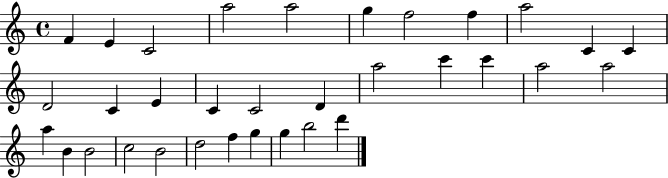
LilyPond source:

{
  \clef treble
  \time 4/4
  \defaultTimeSignature
  \key c \major
  f'4 e'4 c'2 | a''2 a''2 | g''4 f''2 f''4 | a''2 c'4 c'4 | \break d'2 c'4 e'4 | c'4 c'2 d'4 | a''2 c'''4 c'''4 | a''2 a''2 | \break a''4 b'4 b'2 | c''2 b'2 | d''2 f''4 g''4 | g''4 b''2 d'''4 | \break \bar "|."
}